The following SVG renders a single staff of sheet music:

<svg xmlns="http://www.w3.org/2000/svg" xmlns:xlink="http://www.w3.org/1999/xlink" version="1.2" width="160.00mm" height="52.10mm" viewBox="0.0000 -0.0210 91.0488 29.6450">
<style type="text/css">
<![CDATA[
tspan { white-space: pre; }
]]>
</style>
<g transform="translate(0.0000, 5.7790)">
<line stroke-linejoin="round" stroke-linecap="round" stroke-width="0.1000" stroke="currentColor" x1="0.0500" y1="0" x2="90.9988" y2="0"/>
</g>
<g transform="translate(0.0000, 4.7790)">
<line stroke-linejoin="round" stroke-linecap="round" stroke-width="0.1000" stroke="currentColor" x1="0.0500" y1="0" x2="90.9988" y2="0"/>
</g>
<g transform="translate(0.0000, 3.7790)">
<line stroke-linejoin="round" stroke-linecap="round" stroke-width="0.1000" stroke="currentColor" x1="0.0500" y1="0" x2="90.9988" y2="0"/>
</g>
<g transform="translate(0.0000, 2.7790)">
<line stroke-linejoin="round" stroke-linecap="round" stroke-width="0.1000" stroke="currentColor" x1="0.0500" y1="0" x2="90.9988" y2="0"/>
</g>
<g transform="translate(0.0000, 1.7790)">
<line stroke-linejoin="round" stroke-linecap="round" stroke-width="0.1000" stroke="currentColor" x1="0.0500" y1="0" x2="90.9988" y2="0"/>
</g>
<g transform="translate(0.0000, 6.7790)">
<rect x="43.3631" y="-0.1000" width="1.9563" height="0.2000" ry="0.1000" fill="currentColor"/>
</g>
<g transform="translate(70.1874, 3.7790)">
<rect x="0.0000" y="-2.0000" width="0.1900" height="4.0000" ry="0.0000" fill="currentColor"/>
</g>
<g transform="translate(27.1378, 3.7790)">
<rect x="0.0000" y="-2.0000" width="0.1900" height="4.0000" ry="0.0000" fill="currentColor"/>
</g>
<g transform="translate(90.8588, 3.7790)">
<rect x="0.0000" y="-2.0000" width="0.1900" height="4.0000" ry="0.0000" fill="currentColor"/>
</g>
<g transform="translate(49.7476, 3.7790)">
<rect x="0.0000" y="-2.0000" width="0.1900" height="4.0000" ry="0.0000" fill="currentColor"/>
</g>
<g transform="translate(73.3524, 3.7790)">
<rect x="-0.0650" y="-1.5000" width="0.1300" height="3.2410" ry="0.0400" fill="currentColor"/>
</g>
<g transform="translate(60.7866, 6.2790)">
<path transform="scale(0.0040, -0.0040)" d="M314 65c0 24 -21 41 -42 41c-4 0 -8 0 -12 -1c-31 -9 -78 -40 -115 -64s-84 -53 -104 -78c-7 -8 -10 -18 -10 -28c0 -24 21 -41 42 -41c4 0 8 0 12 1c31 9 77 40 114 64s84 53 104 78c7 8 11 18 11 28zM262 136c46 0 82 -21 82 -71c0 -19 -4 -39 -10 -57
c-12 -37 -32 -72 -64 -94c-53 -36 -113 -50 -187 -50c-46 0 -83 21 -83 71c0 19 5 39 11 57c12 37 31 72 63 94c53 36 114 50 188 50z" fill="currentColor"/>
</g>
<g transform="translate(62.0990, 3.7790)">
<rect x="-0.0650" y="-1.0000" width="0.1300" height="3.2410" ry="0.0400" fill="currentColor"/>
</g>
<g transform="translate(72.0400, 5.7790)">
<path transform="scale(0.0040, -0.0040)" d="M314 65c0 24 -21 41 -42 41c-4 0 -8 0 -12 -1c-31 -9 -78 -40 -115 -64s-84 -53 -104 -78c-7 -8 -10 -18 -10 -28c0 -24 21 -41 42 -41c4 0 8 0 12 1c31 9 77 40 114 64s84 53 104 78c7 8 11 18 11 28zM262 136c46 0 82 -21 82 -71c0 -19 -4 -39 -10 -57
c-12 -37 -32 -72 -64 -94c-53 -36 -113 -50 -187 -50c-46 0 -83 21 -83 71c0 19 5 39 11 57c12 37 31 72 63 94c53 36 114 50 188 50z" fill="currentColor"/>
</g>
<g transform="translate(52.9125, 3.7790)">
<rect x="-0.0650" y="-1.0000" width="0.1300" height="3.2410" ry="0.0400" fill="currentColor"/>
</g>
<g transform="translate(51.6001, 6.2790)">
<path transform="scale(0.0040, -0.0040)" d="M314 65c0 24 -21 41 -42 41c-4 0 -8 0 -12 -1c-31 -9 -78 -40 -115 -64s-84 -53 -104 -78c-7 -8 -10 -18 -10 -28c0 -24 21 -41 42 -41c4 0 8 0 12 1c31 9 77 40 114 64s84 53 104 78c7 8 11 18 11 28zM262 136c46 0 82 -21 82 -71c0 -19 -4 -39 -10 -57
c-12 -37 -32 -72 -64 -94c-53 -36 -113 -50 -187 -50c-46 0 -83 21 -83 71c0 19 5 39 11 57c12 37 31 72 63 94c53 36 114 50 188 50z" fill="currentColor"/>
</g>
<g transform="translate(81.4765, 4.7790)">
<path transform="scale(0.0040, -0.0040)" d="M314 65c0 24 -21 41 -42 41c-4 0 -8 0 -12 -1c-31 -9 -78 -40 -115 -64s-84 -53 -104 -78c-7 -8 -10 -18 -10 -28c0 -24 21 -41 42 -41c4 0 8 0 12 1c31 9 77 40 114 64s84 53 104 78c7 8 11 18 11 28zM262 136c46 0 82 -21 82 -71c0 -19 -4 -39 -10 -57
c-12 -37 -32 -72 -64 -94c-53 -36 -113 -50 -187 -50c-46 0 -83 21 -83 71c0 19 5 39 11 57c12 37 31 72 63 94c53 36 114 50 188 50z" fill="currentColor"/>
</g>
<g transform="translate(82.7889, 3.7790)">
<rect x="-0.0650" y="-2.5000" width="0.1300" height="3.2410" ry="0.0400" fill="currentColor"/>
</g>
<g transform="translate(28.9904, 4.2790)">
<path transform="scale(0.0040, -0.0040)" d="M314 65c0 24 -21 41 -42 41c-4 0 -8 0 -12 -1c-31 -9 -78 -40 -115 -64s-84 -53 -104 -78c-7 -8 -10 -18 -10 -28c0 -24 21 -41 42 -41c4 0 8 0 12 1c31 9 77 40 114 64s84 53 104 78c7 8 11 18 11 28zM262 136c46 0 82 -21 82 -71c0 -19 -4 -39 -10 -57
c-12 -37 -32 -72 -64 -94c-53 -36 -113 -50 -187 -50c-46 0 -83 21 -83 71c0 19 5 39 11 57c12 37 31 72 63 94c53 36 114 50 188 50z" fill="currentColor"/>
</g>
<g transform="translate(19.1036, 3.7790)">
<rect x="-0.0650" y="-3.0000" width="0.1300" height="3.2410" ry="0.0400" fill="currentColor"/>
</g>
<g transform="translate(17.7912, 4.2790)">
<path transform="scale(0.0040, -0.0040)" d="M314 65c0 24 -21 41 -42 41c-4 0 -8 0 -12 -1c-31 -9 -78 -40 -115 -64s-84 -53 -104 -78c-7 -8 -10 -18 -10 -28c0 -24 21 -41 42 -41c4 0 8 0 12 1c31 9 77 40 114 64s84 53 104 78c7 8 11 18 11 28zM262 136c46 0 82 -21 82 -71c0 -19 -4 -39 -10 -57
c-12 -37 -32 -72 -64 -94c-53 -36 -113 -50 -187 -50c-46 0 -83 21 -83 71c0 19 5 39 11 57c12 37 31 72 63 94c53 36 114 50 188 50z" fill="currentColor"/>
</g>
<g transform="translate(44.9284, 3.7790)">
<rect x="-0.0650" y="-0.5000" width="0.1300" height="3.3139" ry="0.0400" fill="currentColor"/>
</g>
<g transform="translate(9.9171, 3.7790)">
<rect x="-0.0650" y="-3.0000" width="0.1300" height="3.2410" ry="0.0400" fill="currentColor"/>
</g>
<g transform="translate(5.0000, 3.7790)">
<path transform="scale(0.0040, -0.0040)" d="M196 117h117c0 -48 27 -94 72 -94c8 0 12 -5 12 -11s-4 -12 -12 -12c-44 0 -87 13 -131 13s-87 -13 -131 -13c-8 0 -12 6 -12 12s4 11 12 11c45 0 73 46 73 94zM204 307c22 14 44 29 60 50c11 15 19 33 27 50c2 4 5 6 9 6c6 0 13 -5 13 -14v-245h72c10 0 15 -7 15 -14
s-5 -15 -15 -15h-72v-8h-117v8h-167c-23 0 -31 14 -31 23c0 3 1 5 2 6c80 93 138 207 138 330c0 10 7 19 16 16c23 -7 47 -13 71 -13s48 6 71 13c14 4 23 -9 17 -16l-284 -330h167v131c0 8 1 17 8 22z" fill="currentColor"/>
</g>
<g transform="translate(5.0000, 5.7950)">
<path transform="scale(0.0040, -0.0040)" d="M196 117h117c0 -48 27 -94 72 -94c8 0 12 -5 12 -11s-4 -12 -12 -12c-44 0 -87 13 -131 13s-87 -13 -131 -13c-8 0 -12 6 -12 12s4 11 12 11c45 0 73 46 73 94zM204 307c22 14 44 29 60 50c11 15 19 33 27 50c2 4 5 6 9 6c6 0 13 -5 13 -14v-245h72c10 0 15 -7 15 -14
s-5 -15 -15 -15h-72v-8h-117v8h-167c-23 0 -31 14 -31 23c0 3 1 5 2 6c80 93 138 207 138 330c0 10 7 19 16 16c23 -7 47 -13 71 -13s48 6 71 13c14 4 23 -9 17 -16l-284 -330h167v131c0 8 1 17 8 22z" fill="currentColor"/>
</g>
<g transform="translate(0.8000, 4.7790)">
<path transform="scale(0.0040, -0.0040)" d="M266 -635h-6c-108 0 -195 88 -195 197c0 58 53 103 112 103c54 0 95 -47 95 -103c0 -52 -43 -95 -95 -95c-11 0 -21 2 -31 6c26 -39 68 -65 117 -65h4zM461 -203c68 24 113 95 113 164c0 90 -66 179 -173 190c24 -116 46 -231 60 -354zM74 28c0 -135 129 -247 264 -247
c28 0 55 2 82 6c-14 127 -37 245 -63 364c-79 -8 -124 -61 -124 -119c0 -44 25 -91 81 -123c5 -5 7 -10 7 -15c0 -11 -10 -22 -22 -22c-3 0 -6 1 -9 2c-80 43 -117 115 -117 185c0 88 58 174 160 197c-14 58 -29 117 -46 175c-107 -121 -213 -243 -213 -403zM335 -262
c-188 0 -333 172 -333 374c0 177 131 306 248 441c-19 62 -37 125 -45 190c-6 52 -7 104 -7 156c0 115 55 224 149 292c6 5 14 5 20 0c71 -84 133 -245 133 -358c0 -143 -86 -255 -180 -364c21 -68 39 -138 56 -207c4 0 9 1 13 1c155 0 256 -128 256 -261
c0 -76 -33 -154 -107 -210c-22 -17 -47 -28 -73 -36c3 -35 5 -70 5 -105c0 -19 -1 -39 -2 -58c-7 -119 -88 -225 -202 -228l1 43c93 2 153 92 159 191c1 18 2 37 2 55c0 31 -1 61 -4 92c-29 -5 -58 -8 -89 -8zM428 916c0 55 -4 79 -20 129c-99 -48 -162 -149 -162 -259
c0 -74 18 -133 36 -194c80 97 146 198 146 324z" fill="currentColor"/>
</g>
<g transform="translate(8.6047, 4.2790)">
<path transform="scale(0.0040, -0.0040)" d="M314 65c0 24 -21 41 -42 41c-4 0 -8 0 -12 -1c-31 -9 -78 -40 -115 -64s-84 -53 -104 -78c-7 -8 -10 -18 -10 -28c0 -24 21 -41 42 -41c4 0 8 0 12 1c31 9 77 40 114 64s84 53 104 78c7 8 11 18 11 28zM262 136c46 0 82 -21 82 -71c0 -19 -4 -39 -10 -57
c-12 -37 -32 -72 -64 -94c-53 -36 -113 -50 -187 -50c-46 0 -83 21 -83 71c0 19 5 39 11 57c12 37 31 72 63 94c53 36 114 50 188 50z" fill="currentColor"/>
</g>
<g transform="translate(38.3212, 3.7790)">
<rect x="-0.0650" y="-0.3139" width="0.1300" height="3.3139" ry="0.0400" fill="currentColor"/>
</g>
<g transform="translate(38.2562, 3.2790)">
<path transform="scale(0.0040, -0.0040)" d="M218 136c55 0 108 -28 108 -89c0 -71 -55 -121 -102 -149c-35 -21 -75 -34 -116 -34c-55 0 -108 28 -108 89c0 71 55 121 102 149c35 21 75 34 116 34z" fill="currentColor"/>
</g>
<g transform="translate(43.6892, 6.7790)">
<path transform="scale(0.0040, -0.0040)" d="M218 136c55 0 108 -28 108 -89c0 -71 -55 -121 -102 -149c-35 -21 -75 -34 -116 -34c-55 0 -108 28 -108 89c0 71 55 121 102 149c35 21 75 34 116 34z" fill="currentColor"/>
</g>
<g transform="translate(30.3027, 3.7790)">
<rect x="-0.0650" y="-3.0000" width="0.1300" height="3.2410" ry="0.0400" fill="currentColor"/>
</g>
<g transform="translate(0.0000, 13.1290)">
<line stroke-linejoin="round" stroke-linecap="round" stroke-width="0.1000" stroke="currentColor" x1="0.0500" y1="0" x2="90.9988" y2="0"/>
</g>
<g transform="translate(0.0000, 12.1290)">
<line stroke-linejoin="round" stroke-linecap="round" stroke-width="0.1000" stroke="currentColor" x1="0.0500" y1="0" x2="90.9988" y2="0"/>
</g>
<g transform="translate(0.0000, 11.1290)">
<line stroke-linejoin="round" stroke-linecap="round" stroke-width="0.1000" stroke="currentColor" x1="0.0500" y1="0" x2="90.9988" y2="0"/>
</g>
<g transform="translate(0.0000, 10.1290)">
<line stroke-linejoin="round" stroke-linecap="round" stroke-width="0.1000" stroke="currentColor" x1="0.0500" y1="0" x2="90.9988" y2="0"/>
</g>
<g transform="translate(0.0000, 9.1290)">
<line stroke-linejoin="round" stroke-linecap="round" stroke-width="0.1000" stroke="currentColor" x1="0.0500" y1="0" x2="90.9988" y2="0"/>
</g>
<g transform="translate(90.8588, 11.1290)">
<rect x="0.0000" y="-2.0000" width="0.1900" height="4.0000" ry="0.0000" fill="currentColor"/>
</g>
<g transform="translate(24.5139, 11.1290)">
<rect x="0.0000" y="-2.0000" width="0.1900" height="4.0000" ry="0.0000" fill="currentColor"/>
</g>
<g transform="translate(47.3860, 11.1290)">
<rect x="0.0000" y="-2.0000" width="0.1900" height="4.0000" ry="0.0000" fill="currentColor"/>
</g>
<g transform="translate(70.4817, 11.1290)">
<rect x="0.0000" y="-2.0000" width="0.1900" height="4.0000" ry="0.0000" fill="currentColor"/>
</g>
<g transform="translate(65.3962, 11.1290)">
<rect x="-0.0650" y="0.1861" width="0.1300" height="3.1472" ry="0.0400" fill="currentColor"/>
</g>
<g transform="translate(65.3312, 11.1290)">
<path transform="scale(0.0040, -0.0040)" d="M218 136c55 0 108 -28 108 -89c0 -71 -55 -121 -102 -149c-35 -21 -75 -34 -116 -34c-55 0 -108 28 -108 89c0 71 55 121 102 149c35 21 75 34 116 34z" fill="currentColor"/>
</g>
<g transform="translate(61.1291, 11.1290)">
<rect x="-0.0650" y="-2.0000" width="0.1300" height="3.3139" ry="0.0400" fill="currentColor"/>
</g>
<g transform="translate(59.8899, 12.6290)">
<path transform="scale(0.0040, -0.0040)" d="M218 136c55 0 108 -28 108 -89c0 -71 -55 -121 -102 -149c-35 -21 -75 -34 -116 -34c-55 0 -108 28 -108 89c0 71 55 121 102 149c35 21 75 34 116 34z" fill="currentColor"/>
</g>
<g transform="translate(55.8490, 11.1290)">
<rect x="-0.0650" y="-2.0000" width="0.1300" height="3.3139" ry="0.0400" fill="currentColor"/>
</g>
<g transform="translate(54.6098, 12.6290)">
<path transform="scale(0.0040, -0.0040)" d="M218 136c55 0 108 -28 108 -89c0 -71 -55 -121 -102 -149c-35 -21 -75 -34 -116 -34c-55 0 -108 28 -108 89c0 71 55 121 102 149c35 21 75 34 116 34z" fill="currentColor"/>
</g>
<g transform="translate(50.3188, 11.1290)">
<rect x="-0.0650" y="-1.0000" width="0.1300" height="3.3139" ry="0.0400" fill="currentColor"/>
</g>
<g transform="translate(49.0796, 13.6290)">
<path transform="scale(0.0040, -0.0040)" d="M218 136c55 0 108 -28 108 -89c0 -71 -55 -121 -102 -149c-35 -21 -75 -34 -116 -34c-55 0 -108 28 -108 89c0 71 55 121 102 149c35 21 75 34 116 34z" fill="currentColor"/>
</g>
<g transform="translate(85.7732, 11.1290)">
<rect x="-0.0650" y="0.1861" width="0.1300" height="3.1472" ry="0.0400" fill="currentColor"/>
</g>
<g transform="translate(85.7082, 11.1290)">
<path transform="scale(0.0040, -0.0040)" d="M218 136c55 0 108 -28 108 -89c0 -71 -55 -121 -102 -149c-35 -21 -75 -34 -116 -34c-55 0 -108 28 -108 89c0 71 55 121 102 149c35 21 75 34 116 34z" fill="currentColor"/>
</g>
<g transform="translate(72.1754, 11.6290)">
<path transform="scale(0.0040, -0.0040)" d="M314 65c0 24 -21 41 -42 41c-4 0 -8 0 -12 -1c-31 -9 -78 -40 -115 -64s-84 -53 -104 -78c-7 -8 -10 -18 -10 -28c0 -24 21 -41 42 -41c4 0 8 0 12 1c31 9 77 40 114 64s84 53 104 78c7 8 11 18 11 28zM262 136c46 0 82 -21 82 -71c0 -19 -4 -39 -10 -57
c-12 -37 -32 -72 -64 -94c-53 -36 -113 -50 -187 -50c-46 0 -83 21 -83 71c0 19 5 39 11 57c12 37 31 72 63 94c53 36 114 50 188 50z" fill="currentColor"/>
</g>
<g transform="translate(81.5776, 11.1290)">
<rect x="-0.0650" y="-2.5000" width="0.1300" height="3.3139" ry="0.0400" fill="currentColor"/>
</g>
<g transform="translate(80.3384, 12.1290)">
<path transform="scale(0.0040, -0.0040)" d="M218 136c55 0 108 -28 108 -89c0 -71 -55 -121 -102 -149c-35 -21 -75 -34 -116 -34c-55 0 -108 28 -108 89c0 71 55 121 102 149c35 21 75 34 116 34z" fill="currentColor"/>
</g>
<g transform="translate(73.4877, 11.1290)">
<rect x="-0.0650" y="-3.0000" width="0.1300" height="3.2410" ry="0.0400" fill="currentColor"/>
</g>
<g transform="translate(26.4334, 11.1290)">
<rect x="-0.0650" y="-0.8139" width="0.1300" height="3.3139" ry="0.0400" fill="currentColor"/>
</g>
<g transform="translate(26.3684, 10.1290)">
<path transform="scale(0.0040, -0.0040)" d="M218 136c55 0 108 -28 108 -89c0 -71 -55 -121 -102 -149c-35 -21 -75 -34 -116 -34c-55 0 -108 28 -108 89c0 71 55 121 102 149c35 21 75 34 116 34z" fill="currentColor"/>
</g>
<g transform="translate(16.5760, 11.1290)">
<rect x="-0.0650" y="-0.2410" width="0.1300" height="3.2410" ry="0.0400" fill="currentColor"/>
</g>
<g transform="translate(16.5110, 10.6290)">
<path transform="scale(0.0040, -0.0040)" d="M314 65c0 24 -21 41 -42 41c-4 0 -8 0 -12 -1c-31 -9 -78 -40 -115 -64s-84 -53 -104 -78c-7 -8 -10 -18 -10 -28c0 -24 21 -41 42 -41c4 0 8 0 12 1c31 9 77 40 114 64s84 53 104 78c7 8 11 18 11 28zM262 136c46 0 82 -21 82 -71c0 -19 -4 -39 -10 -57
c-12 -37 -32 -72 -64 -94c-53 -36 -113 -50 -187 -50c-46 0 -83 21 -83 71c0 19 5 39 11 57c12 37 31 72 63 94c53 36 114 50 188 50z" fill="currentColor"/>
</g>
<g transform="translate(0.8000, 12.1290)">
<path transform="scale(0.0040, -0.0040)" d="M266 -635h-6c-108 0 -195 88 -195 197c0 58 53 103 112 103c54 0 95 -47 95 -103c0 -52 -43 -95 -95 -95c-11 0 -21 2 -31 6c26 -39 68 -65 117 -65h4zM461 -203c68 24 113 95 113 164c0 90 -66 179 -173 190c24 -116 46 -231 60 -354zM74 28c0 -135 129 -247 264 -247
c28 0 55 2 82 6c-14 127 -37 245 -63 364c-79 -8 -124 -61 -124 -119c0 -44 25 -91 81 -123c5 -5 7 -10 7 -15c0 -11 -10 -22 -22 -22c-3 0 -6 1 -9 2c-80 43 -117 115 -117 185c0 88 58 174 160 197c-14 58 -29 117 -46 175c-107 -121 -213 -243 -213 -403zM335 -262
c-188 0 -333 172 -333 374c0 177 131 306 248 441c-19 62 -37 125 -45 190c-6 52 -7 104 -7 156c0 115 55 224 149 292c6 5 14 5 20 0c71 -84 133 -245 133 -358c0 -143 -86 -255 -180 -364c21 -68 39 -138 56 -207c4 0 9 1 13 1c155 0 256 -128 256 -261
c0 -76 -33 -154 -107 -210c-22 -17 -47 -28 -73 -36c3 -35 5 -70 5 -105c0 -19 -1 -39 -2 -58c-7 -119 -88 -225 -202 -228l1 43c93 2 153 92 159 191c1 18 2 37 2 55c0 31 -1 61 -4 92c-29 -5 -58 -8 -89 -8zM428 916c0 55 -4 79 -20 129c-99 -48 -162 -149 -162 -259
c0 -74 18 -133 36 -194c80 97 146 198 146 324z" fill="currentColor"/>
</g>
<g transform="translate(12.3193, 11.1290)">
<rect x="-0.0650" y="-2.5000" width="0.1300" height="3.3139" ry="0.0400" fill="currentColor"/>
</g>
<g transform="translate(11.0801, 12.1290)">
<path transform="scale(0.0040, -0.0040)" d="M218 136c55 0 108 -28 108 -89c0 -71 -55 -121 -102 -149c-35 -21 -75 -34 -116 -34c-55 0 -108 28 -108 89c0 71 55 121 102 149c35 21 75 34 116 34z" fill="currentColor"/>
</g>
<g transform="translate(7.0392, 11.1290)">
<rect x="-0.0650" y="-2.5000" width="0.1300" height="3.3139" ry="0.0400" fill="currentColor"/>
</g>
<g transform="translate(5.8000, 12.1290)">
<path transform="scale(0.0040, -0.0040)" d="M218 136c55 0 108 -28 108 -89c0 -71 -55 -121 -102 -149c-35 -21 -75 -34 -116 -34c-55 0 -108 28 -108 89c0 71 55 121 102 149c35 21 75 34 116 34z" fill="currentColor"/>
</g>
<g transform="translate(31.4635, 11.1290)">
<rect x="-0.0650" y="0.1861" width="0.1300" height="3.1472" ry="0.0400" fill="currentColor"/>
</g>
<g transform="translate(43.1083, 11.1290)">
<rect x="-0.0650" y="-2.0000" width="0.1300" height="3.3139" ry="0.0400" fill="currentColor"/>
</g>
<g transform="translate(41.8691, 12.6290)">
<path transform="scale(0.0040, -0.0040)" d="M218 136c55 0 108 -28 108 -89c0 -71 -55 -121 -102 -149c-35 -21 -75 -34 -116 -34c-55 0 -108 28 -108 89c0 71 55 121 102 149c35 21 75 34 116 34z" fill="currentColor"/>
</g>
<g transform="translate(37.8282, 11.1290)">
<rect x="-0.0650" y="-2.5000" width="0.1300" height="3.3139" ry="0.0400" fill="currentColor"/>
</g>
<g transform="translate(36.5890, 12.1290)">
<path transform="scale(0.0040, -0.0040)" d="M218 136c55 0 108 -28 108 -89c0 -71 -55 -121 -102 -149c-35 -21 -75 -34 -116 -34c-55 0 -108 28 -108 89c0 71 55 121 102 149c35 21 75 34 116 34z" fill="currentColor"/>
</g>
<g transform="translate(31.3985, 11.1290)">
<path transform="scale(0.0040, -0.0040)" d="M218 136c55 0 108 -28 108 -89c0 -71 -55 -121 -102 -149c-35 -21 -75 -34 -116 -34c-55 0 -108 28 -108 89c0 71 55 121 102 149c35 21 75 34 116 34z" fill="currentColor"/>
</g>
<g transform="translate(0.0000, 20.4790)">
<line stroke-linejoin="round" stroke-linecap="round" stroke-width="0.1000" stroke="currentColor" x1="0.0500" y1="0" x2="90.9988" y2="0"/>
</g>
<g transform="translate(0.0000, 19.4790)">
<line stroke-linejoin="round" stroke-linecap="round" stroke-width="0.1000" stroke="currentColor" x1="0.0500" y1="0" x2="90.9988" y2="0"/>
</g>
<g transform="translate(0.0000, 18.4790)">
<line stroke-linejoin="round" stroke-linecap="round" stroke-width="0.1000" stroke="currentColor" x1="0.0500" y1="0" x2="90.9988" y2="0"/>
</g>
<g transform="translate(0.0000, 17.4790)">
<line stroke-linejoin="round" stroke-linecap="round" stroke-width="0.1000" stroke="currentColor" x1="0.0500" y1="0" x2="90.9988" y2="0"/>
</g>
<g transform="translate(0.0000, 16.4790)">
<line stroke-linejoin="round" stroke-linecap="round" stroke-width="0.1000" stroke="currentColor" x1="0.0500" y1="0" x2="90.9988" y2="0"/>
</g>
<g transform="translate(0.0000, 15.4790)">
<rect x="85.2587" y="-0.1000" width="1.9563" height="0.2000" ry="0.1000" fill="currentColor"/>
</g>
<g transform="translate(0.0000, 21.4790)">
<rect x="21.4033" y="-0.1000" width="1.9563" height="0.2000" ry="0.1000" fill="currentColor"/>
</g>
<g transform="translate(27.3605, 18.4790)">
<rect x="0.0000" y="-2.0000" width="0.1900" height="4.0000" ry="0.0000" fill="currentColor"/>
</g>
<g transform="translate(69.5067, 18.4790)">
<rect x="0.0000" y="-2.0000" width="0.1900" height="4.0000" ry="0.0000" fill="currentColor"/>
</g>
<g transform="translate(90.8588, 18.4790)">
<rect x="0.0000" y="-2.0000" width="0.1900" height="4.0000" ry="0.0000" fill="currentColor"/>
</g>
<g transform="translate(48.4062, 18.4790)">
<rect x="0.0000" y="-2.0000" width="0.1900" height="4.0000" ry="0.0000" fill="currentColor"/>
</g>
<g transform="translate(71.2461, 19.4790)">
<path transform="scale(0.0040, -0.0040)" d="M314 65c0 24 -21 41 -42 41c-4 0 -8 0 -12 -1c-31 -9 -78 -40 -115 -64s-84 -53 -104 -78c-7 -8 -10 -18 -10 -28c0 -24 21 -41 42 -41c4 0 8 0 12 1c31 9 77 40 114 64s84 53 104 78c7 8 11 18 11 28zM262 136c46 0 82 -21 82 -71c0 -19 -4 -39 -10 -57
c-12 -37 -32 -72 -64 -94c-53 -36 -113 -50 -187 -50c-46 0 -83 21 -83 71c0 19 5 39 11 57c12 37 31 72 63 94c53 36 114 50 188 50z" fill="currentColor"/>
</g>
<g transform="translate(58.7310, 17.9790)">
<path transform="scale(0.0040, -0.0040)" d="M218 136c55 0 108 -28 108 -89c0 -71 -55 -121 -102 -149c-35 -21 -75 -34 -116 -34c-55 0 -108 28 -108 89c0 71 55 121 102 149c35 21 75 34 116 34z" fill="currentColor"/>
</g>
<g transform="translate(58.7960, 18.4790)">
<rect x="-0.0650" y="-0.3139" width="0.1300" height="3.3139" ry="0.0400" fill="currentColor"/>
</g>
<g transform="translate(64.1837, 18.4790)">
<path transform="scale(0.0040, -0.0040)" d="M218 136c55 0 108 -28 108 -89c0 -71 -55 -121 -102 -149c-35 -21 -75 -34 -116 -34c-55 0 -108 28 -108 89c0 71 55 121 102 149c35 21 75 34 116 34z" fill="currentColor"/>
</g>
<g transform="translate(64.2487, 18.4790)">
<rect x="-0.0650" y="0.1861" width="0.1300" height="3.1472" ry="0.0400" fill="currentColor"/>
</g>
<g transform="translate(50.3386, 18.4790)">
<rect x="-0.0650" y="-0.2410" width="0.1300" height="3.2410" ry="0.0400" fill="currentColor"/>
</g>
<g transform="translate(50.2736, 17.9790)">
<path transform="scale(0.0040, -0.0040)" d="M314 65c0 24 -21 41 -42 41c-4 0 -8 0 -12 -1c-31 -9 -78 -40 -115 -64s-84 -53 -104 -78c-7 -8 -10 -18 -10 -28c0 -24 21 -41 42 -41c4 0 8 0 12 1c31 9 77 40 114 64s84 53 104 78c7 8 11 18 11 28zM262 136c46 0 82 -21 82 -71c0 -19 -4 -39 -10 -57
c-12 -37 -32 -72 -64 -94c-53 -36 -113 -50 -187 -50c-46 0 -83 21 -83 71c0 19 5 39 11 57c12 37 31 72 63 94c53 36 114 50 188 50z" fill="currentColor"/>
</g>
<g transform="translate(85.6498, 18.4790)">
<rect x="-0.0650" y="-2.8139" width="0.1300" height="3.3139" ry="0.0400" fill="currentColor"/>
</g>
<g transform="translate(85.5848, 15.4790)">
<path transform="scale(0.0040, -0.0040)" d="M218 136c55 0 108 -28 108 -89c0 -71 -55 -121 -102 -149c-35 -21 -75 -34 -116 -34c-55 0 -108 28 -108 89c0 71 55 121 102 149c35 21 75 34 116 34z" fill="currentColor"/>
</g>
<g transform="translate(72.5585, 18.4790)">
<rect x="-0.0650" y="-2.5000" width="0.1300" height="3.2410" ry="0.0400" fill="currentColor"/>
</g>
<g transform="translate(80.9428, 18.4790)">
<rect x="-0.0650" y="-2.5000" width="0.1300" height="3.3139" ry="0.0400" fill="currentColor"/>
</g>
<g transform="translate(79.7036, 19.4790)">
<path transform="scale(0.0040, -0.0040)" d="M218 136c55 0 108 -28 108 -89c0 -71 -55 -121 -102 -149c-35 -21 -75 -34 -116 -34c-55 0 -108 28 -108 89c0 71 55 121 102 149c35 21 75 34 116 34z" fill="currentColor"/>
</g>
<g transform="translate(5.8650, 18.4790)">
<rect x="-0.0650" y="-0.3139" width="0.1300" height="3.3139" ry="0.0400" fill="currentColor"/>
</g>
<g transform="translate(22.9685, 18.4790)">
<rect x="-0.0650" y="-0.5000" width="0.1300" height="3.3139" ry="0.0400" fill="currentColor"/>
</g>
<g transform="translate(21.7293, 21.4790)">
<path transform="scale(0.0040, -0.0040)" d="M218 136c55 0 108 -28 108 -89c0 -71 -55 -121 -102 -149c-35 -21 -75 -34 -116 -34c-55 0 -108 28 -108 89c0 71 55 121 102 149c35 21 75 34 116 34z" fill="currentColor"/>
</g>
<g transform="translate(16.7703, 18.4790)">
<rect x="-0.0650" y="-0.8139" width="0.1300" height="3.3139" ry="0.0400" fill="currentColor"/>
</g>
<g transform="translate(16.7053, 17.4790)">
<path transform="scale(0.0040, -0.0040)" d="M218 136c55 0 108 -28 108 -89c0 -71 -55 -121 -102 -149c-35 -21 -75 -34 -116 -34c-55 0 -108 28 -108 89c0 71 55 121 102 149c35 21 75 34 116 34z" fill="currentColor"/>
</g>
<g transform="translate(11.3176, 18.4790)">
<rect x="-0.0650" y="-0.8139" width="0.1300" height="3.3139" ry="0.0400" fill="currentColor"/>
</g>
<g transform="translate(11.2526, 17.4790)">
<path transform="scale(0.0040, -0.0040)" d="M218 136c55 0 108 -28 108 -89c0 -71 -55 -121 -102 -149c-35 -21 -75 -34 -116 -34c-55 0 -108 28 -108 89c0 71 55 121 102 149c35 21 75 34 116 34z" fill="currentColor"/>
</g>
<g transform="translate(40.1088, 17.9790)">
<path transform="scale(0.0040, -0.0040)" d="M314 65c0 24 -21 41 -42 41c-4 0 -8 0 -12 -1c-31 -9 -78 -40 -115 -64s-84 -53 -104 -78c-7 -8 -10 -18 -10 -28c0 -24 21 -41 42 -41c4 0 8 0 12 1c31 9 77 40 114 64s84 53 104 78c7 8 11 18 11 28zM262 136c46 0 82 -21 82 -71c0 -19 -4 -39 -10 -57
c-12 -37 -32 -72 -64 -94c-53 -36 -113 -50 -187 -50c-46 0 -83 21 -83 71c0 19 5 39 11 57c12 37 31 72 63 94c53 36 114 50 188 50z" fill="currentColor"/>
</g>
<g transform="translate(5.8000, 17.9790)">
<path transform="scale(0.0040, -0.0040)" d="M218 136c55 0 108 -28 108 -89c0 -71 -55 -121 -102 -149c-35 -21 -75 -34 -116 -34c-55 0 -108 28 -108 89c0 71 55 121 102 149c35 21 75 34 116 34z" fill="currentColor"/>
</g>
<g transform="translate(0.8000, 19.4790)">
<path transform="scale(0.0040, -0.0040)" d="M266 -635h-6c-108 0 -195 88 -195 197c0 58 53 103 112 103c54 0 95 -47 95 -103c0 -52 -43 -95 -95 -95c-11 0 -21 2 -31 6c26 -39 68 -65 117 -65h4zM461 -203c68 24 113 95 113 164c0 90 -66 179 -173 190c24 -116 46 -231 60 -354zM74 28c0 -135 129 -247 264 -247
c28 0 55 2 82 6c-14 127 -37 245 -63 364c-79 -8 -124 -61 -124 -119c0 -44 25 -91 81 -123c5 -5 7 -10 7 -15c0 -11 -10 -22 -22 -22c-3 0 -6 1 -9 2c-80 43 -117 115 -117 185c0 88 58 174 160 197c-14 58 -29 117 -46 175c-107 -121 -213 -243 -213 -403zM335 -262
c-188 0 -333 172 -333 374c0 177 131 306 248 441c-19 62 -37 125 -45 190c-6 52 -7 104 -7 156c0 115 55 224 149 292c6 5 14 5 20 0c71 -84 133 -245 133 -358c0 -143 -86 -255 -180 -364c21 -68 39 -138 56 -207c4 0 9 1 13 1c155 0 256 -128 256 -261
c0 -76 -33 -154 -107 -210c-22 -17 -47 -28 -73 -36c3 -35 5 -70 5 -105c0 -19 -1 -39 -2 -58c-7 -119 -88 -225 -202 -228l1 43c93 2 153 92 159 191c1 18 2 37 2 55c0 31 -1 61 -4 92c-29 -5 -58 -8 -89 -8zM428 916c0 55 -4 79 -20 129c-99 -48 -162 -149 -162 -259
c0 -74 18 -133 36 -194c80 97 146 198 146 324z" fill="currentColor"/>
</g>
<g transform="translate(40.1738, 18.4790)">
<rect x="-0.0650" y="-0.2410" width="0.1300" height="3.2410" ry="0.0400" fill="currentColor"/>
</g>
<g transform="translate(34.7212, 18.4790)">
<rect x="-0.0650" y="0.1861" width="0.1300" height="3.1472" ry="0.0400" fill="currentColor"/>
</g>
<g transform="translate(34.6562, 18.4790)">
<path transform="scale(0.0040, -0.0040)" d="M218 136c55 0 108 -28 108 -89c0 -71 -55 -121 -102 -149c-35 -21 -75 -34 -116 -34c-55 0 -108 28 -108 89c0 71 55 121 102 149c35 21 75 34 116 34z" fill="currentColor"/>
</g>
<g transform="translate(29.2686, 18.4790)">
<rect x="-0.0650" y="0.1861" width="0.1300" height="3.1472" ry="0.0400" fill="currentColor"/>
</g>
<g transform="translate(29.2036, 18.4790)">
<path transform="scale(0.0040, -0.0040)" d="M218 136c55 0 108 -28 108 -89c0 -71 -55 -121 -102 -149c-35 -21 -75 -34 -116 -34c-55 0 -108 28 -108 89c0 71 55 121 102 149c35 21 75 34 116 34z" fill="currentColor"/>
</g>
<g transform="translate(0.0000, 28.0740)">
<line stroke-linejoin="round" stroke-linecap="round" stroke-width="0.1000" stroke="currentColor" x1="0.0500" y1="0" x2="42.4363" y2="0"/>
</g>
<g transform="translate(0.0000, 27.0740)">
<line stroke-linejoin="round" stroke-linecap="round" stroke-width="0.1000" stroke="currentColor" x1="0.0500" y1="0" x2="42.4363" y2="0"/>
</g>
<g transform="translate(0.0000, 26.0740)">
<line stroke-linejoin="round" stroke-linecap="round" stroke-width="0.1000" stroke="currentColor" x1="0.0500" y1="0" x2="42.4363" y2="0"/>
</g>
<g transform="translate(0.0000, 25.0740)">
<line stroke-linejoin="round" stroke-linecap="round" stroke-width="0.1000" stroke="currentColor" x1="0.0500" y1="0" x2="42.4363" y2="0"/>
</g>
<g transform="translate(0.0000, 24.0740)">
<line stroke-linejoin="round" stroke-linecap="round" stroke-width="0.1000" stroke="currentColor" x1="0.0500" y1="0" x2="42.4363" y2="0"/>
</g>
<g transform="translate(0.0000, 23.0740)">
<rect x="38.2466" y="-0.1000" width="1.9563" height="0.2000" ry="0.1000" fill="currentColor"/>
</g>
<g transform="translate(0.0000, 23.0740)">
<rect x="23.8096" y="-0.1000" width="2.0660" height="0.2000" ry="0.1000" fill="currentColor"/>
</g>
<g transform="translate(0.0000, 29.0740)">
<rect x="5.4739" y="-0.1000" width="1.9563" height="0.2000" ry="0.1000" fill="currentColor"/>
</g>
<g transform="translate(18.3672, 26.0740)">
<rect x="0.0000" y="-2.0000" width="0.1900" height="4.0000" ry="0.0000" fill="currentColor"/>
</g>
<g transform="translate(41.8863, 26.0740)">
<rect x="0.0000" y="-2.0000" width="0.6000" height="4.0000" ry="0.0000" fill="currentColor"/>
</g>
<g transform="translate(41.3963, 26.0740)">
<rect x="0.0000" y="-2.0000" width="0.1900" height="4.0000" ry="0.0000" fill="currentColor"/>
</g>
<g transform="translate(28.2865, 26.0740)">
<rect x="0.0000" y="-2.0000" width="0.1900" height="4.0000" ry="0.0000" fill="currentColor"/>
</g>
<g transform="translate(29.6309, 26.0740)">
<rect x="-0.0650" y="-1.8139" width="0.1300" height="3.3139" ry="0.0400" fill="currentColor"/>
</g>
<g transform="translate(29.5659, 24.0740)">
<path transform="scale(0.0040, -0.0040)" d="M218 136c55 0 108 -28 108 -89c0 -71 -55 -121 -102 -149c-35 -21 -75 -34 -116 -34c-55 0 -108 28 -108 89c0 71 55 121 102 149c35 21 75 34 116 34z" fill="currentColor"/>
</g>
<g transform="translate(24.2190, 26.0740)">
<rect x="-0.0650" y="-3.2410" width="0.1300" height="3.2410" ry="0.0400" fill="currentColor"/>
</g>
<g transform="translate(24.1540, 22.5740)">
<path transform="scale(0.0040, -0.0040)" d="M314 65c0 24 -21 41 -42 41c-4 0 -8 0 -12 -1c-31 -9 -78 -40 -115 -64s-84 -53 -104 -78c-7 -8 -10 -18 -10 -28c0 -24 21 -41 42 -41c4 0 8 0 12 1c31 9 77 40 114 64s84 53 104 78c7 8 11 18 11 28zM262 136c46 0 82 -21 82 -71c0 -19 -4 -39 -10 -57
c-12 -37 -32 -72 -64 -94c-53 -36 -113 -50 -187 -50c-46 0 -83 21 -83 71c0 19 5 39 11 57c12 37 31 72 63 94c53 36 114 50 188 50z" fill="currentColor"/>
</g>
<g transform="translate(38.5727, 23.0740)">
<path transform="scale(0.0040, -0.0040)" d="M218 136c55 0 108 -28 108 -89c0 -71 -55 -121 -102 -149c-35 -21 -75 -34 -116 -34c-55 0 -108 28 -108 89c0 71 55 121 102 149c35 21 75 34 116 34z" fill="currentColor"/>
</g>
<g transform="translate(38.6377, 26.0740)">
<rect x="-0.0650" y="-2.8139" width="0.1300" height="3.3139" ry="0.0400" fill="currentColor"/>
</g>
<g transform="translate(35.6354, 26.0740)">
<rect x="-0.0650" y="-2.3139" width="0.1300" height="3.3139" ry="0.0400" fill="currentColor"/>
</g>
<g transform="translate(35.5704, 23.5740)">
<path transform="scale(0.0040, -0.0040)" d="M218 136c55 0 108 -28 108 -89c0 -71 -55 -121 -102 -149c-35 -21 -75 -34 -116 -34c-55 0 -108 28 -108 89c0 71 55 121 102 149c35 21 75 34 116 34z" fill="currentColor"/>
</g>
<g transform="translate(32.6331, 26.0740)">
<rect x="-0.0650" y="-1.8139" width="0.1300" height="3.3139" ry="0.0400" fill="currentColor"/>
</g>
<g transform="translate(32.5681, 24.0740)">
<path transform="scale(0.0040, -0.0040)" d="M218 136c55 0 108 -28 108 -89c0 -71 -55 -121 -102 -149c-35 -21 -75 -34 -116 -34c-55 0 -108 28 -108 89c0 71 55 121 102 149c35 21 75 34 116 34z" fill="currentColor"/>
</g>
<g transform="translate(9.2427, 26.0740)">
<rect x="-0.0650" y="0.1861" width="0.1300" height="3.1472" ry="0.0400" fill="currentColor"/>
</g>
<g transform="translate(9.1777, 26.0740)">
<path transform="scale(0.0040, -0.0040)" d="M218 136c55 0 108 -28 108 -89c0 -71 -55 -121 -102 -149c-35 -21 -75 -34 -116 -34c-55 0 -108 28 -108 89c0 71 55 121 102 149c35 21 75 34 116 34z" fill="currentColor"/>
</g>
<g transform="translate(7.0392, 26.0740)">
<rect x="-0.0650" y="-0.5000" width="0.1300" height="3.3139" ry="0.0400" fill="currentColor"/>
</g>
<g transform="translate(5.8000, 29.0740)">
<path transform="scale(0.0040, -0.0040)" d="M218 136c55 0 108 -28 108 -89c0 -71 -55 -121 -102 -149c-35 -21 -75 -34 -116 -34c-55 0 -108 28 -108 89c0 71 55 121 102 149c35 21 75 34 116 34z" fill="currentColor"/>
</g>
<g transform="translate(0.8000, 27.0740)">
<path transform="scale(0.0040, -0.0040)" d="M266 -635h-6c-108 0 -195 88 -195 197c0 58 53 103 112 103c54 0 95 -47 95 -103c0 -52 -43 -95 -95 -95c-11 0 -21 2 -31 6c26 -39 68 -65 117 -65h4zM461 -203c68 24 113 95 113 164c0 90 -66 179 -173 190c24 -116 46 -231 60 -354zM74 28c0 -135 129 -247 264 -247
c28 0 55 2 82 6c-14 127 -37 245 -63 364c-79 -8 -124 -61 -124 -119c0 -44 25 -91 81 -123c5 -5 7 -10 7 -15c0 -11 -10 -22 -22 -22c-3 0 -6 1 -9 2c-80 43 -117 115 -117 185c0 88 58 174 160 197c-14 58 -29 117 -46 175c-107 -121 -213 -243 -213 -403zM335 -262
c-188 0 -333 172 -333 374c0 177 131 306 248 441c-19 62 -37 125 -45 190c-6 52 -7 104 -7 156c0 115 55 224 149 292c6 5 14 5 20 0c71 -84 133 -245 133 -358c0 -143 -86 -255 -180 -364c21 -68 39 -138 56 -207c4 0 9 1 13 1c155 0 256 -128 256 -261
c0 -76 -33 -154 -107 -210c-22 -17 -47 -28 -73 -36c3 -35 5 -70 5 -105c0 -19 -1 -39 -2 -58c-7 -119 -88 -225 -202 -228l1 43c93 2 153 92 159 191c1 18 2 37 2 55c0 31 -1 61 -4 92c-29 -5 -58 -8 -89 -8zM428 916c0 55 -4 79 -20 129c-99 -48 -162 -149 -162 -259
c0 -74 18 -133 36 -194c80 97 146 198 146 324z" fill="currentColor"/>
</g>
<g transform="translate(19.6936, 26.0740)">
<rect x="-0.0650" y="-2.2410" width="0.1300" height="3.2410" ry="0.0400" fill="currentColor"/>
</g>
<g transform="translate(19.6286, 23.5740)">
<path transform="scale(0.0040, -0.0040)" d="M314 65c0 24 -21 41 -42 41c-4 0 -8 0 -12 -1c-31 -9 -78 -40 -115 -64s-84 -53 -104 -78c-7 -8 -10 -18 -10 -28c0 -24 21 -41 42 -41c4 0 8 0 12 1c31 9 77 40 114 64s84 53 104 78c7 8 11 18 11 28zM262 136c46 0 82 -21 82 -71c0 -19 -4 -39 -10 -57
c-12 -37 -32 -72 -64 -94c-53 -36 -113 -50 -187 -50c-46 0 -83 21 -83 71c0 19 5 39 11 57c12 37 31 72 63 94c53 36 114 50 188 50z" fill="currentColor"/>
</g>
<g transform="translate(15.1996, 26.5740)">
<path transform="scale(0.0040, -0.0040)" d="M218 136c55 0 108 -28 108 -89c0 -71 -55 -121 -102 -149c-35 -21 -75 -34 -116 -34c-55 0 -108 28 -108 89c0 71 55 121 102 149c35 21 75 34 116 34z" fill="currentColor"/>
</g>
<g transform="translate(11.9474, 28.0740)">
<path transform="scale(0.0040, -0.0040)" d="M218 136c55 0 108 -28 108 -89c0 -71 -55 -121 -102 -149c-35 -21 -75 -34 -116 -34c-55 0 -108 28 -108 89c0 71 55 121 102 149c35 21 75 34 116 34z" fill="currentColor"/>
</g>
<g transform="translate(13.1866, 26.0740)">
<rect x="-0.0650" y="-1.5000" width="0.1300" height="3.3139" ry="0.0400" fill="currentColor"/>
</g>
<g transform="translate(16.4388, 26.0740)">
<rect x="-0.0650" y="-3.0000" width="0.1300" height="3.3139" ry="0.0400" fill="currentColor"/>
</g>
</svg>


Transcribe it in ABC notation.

X:1
T:
M:4/4
L:1/8
K:C
A4 A4 | A4 c2 C2 | D4 D4 | E4 G4 |
G2 G2 c4 | d2 B2 G2 F2 | D2 F2 F2 B2 | A4 G2 B2 |
c2 d2 d2 C2 | B2 B2 c4 | c4 c2 B2 | G4 G2 a2 |
C2 B2 E2 A2 | g4 b4 | f2 f2 g2 a2 |]